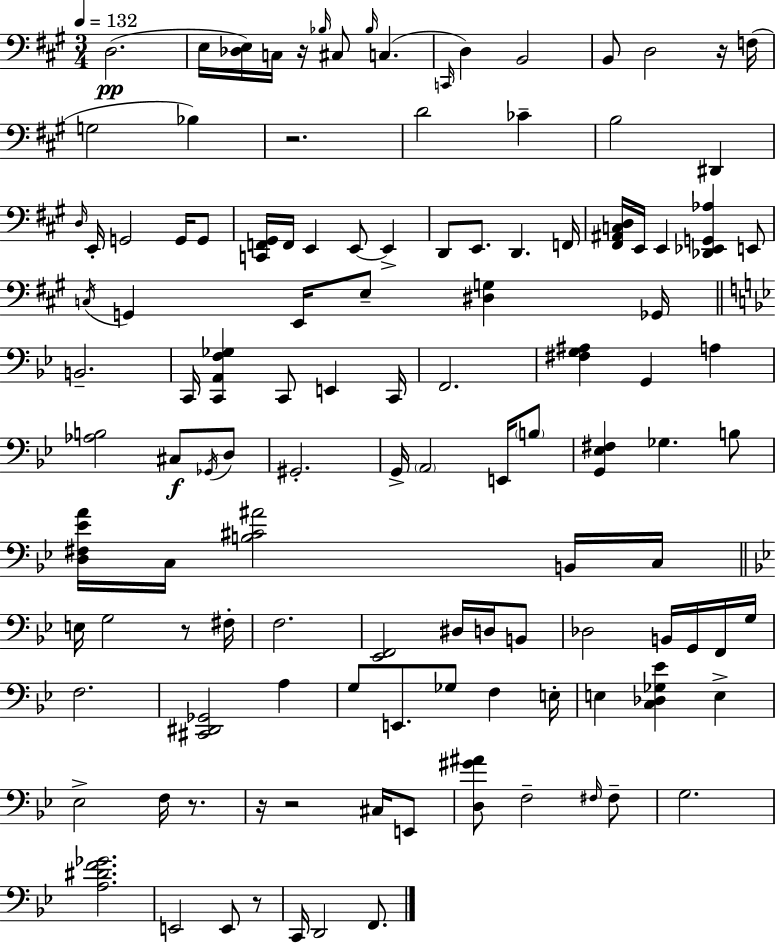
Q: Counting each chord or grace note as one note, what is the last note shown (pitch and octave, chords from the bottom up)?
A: F2